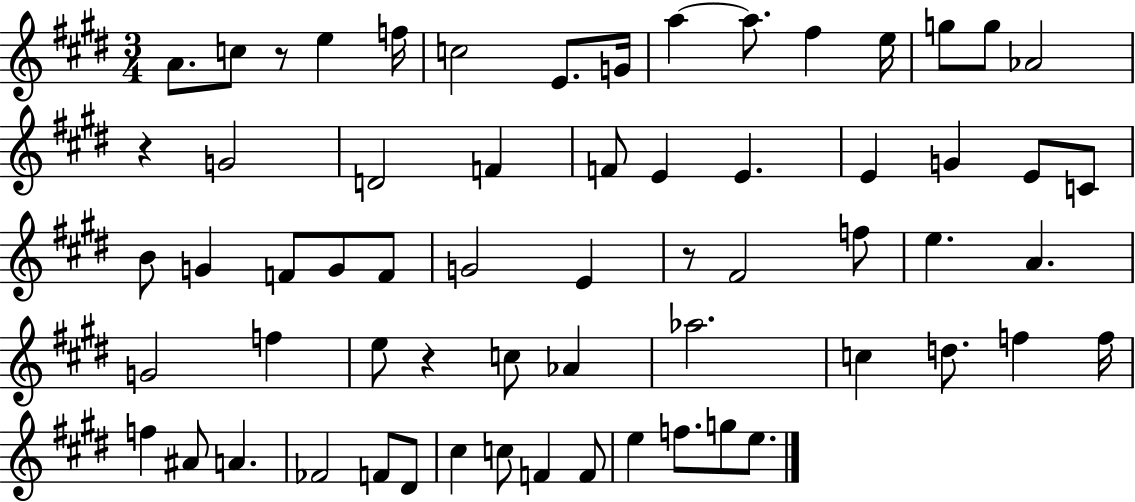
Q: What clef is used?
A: treble